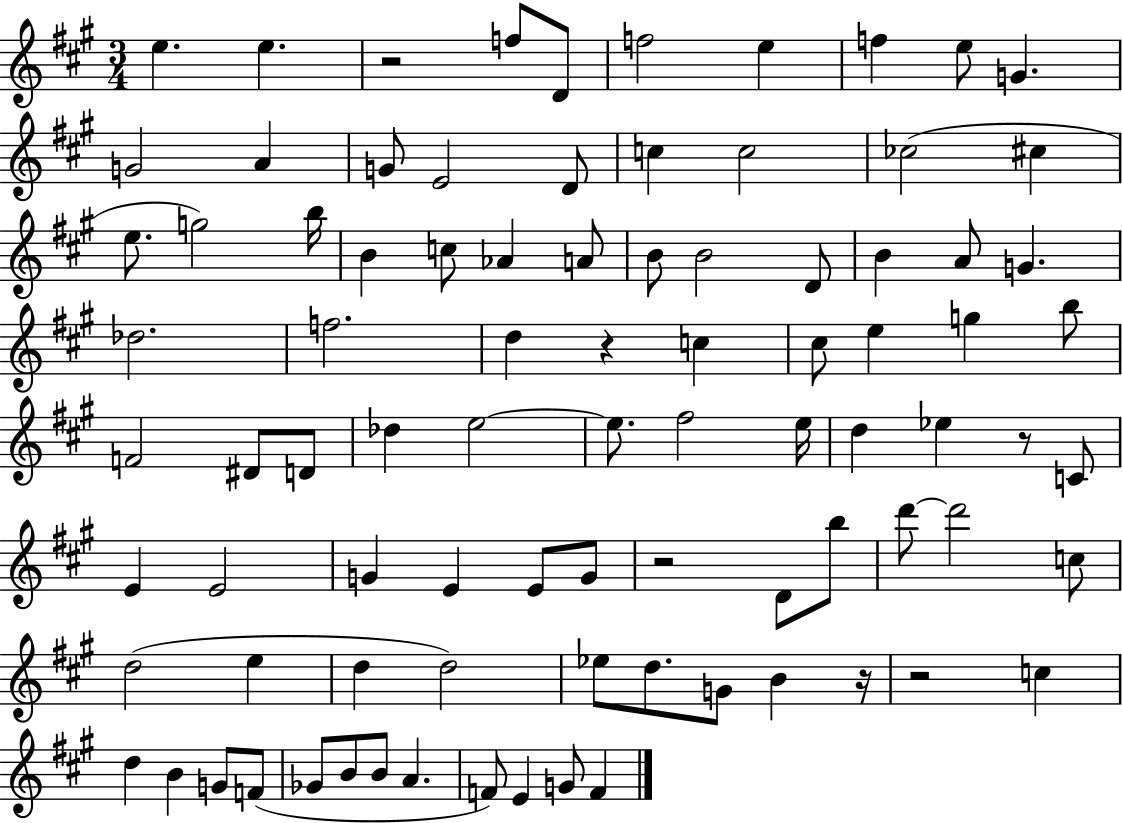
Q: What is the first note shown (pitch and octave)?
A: E5